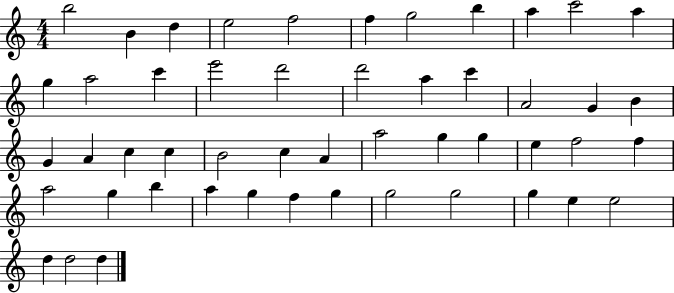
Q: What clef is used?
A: treble